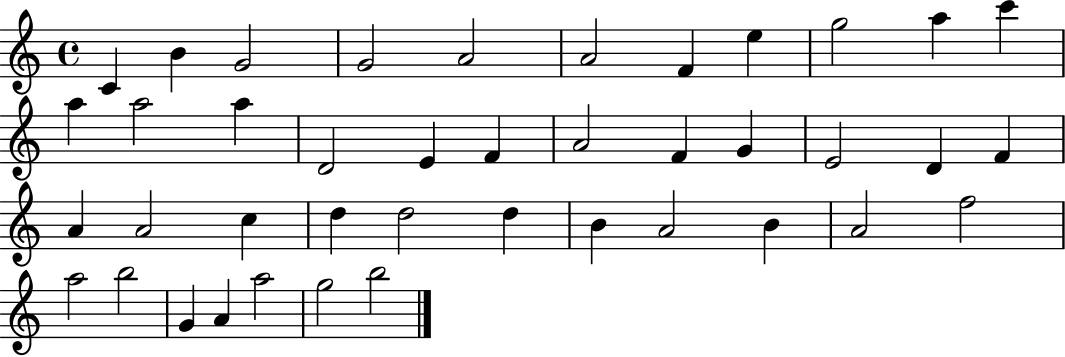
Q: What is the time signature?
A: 4/4